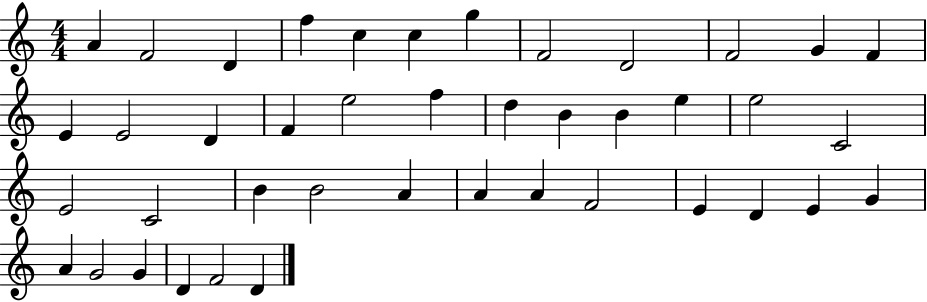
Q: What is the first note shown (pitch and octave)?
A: A4